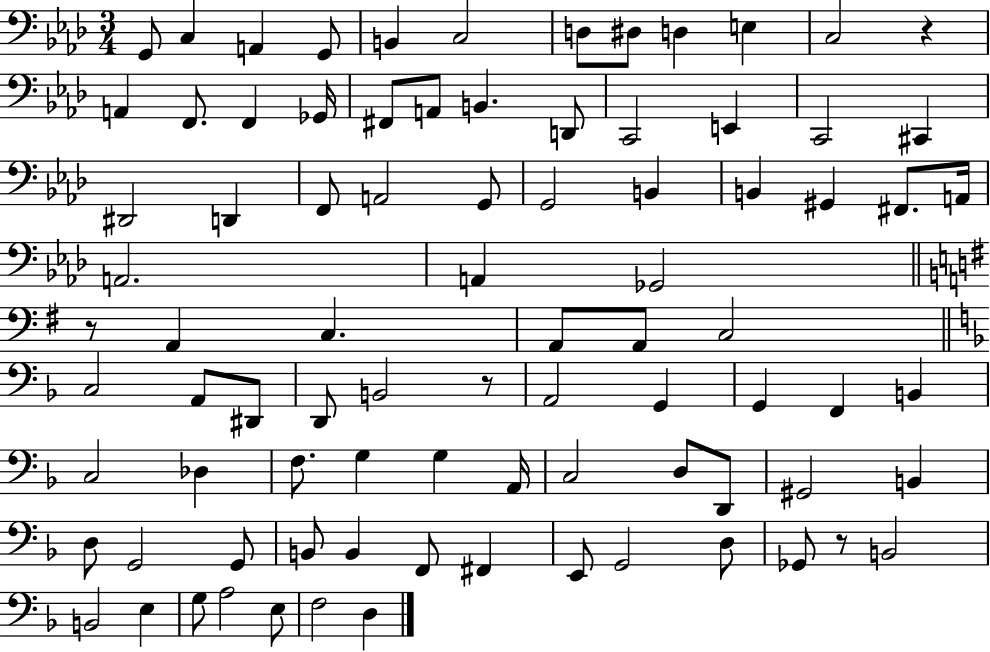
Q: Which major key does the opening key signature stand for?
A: Ab major